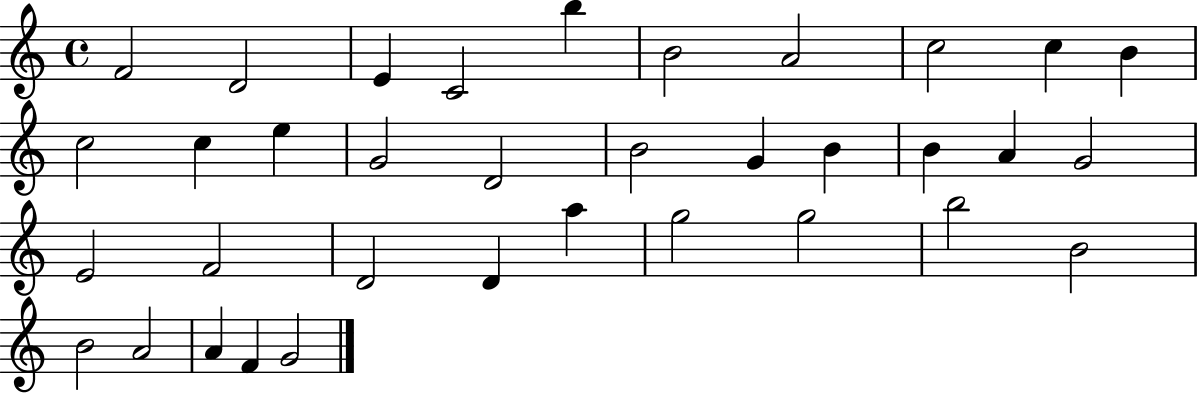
F4/h D4/h E4/q C4/h B5/q B4/h A4/h C5/h C5/q B4/q C5/h C5/q E5/q G4/h D4/h B4/h G4/q B4/q B4/q A4/q G4/h E4/h F4/h D4/h D4/q A5/q G5/h G5/h B5/h B4/h B4/h A4/h A4/q F4/q G4/h